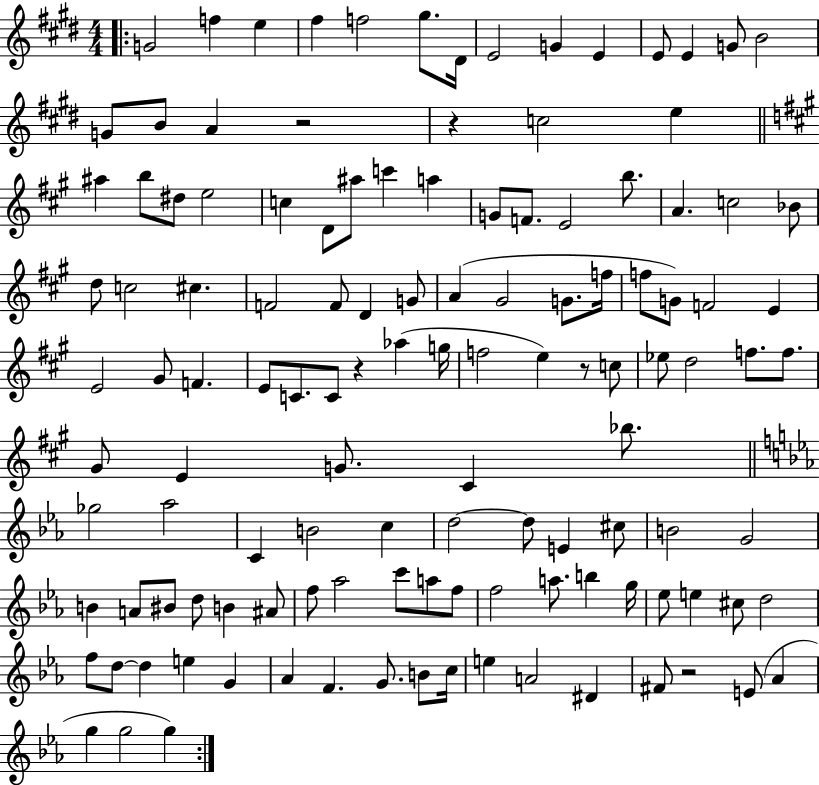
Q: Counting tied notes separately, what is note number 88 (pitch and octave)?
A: F5